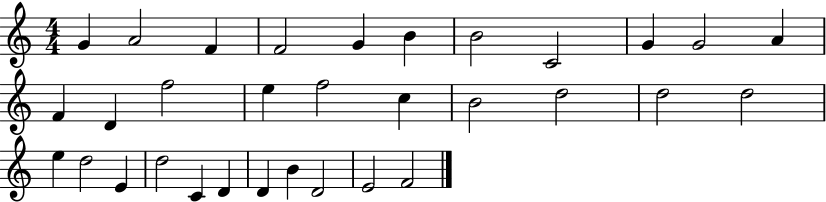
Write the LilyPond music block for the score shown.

{
  \clef treble
  \numericTimeSignature
  \time 4/4
  \key c \major
  g'4 a'2 f'4 | f'2 g'4 b'4 | b'2 c'2 | g'4 g'2 a'4 | \break f'4 d'4 f''2 | e''4 f''2 c''4 | b'2 d''2 | d''2 d''2 | \break e''4 d''2 e'4 | d''2 c'4 d'4 | d'4 b'4 d'2 | e'2 f'2 | \break \bar "|."
}